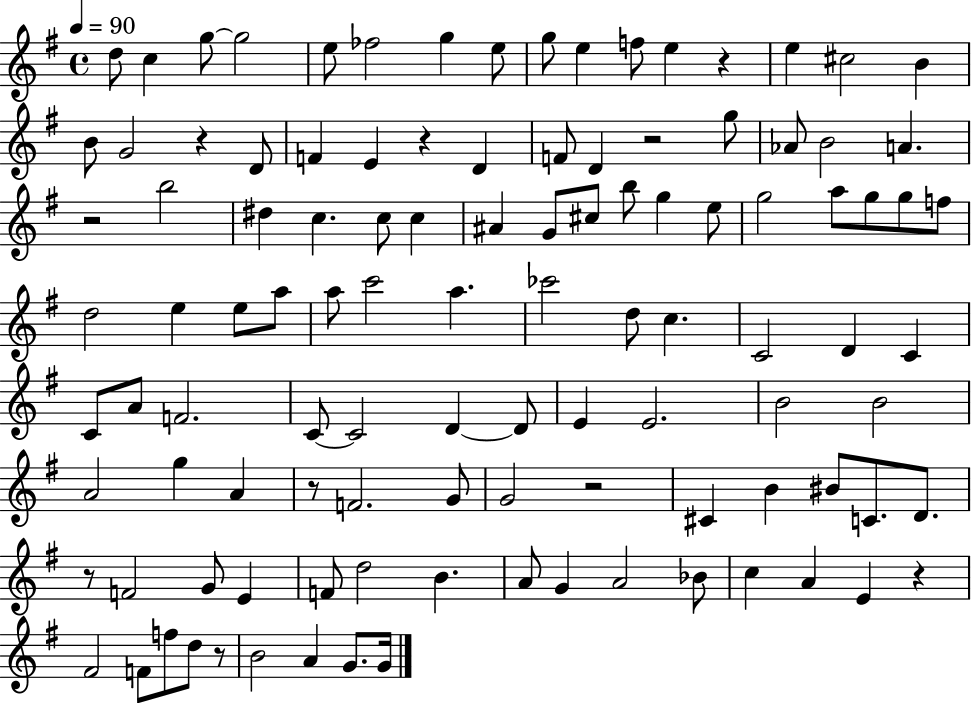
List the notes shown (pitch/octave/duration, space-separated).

D5/e C5/q G5/e G5/h E5/e Fb5/h G5/q E5/e G5/e E5/q F5/e E5/q R/q E5/q C#5/h B4/q B4/e G4/h R/q D4/e F4/q E4/q R/q D4/q F4/e D4/q R/h G5/e Ab4/e B4/h A4/q. R/h B5/h D#5/q C5/q. C5/e C5/q A#4/q G4/e C#5/e B5/e G5/q E5/e G5/h A5/e G5/e G5/e F5/e D5/h E5/q E5/e A5/e A5/e C6/h A5/q. Cb6/h D5/e C5/q. C4/h D4/q C4/q C4/e A4/e F4/h. C4/e C4/h D4/q D4/e E4/q E4/h. B4/h B4/h A4/h G5/q A4/q R/e F4/h. G4/e G4/h R/h C#4/q B4/q B#4/e C4/e. D4/e. R/e F4/h G4/e E4/q F4/e D5/h B4/q. A4/e G4/q A4/h Bb4/e C5/q A4/q E4/q R/q F#4/h F4/e F5/e D5/e R/e B4/h A4/q G4/e. G4/s